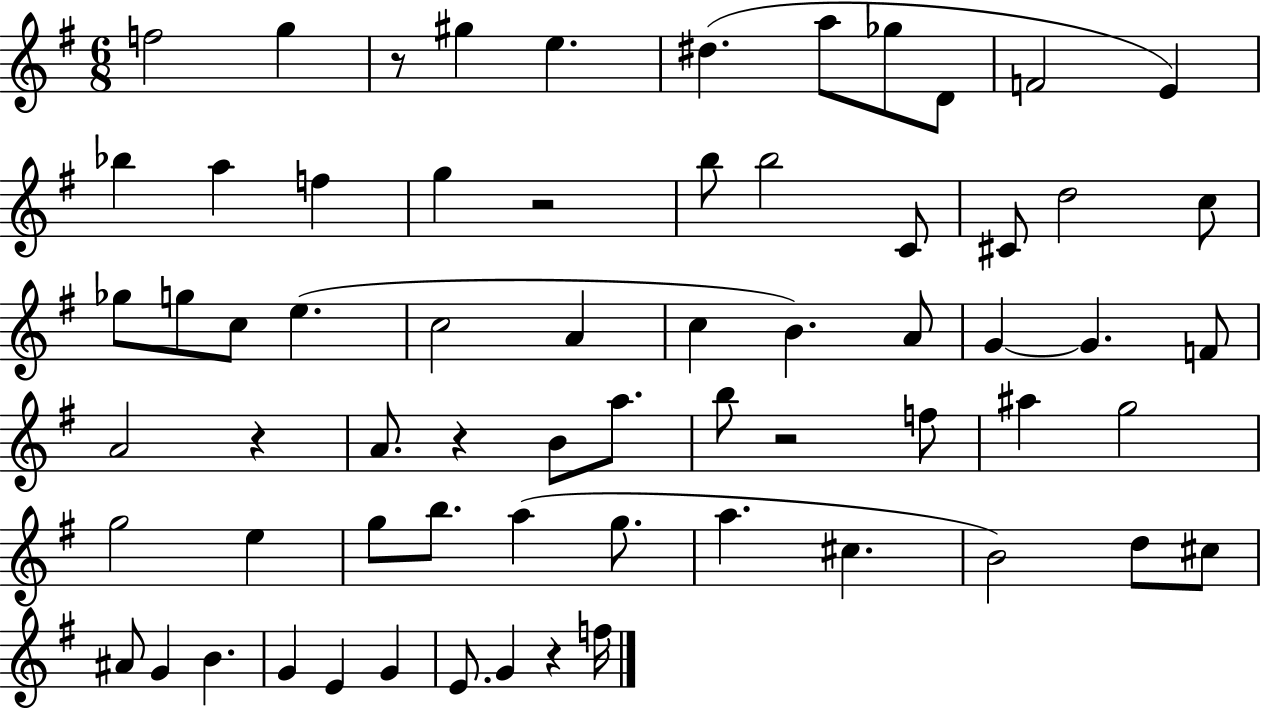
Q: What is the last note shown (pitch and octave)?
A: F5